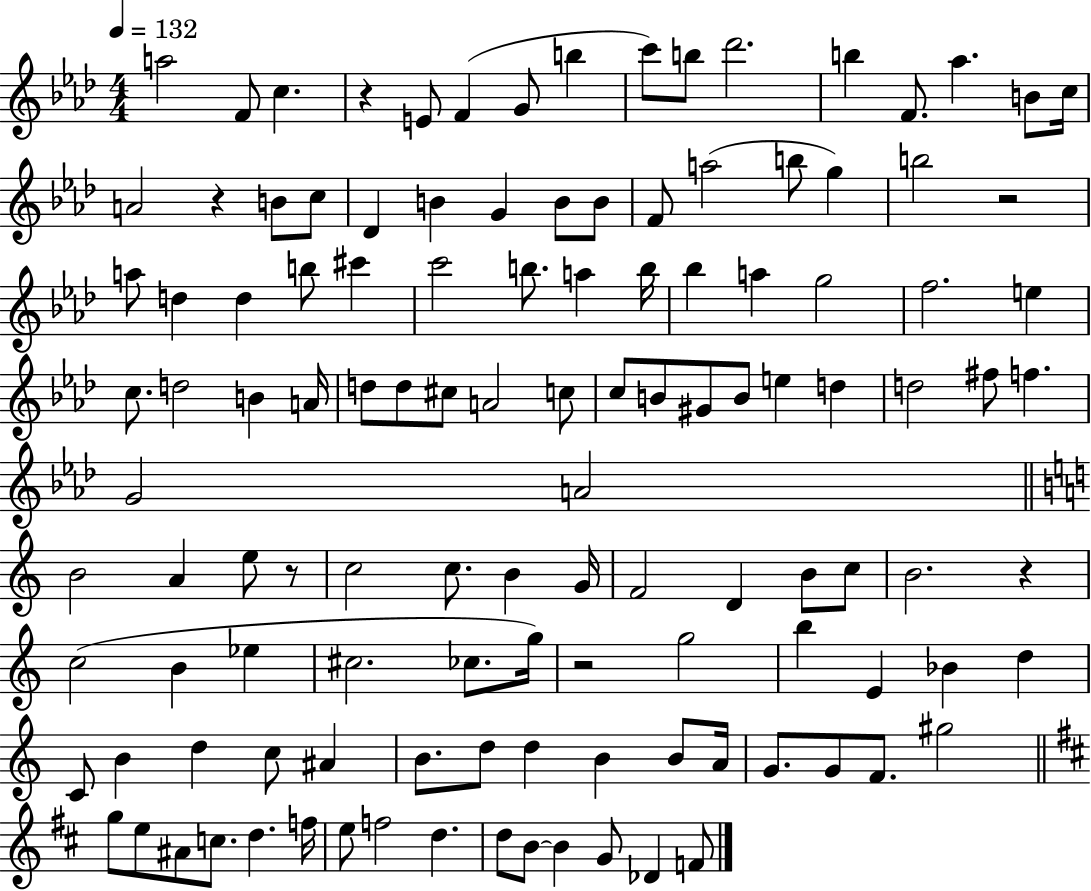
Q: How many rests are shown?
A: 6